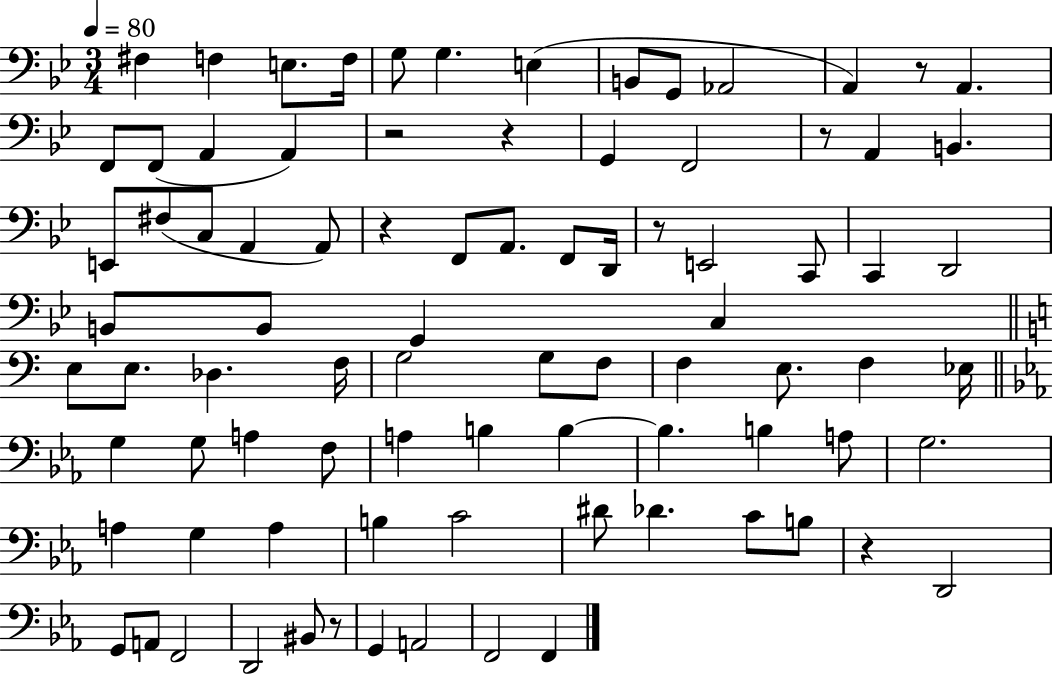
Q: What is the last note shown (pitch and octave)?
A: F2